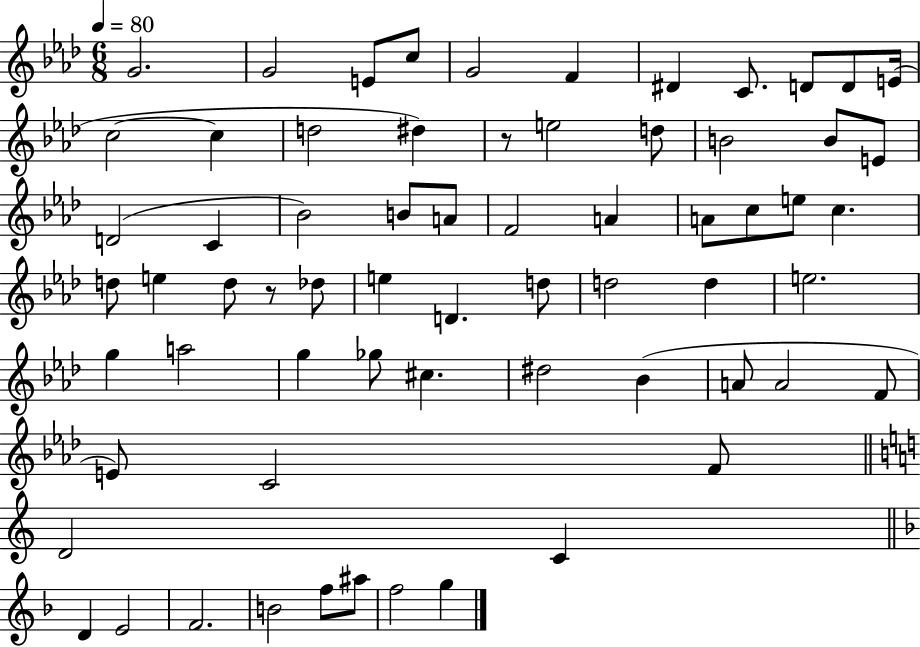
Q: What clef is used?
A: treble